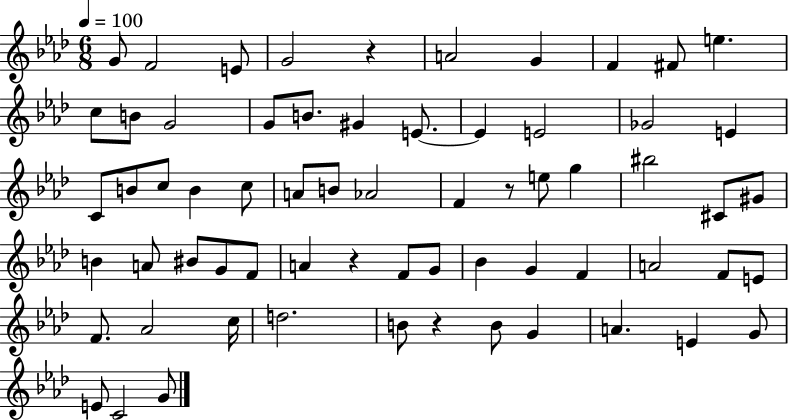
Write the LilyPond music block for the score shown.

{
  \clef treble
  \numericTimeSignature
  \time 6/8
  \key aes \major
  \tempo 4 = 100
  g'8 f'2 e'8 | g'2 r4 | a'2 g'4 | f'4 fis'8 e''4. | \break c''8 b'8 g'2 | g'8 b'8. gis'4 e'8.~ | e'4 e'2 | ges'2 e'4 | \break c'8 b'8 c''8 b'4 c''8 | a'8 b'8 aes'2 | f'4 r8 e''8 g''4 | bis''2 cis'8 gis'8 | \break b'4 a'8 bis'8 g'8 f'8 | a'4 r4 f'8 g'8 | bes'4 g'4 f'4 | a'2 f'8 e'8 | \break f'8. aes'2 c''16 | d''2. | b'8 r4 b'8 g'4 | a'4. e'4 g'8 | \break e'8 c'2 g'8 | \bar "|."
}